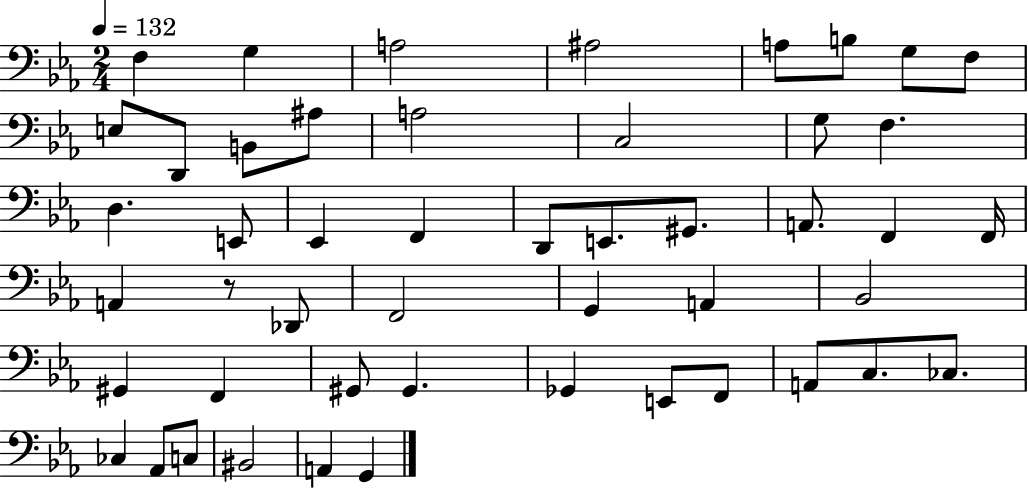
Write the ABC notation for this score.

X:1
T:
M:2/4
L:1/8
Q:1/4=132
K:Eb clef=bass
F,2 G,2 | =A,4 | ^A,4 | =A, =B, G, F, |
=E, D,, =B,, ^A, | =A,4 | C,4 | G, F,3 |
D,3 =E,, | E,,2 F,,2 | D,, =E,,3/2 ^G,,3/2 | =A,,3/2 F,,2 F,,/2 |
=A,,2 z _D,, | F,,4 | G,,2 =A,,2 | B,,4 |
^G,,2 F,,2 | ^G,, ^G,,3 | _G,,2 =E,, F,, | =A,, C,3/2 _C,3/2 |
_C,2 A,, =C, | ^B,,4 | =A,,2 G,,2 |]